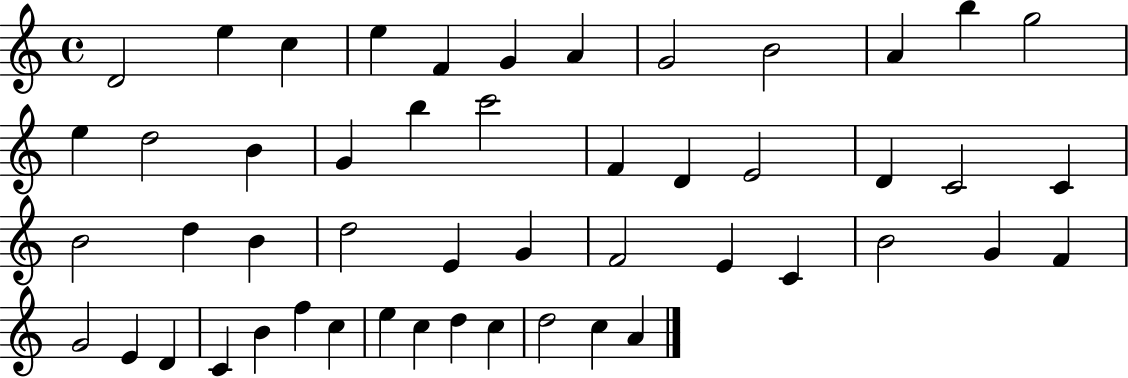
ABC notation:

X:1
T:
M:C
L:1/8
K:C
D4 e2 c2 | e2 F2 G2 A2 | G4 B4 | A2 b2 g4 |
e2 d4 B2 | G2 b2 c'4 | F2 D2 E4 | D2 C4 C2 |
B4 d2 B2 | d4 E2 G2 | F4 E2 C2 | B4 G2 F2 |
G4 E2 D2 | C2 B2 f2 c2 | e2 c2 d2 c2 | d4 c2 A2 |]